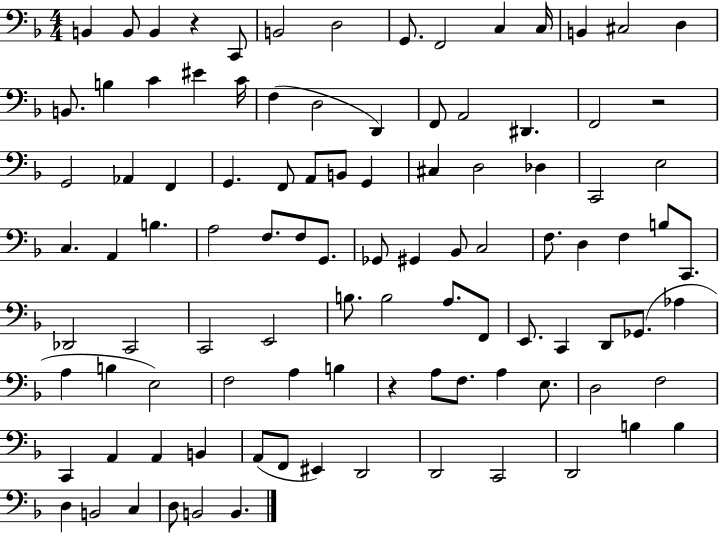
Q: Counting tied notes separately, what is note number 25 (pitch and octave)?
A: F2